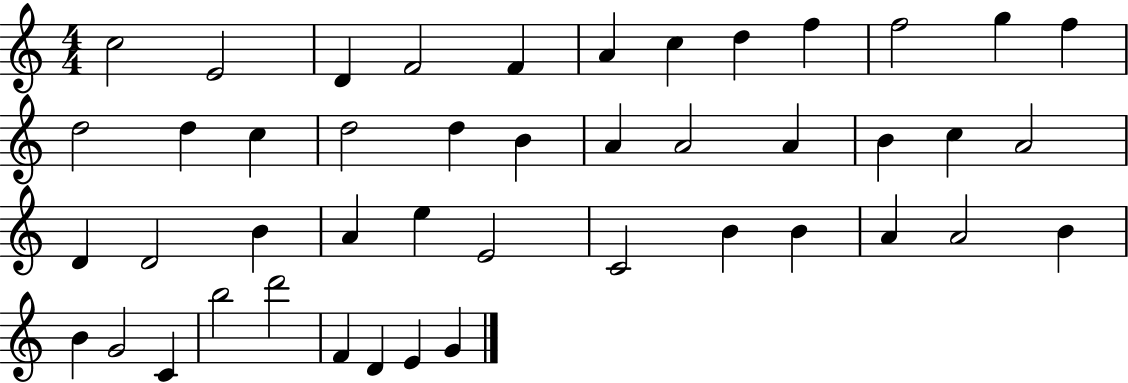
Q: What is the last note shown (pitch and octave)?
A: G4